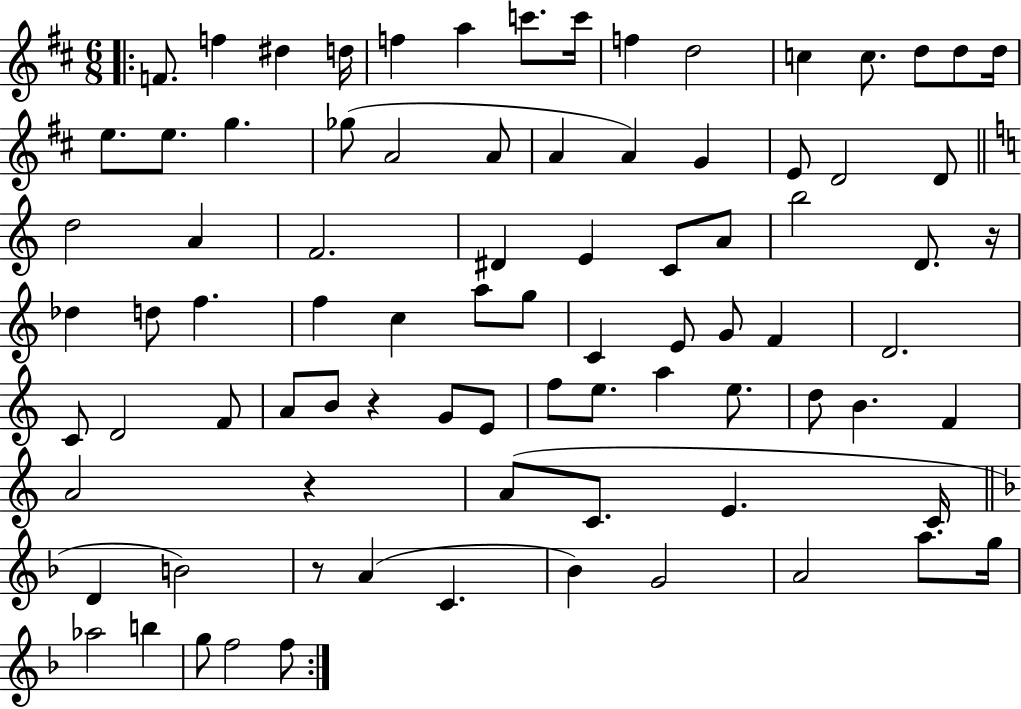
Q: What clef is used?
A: treble